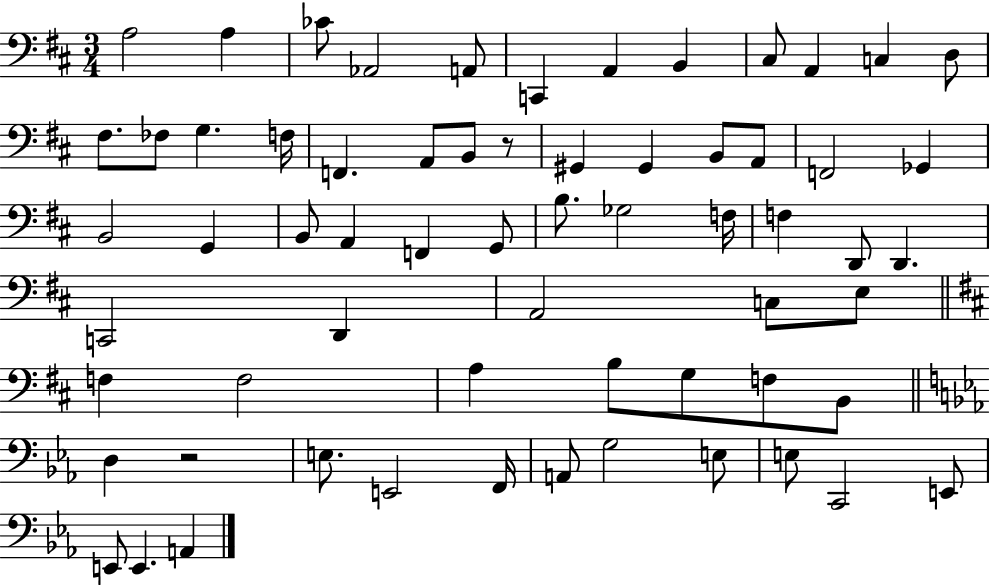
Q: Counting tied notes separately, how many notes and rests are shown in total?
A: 64